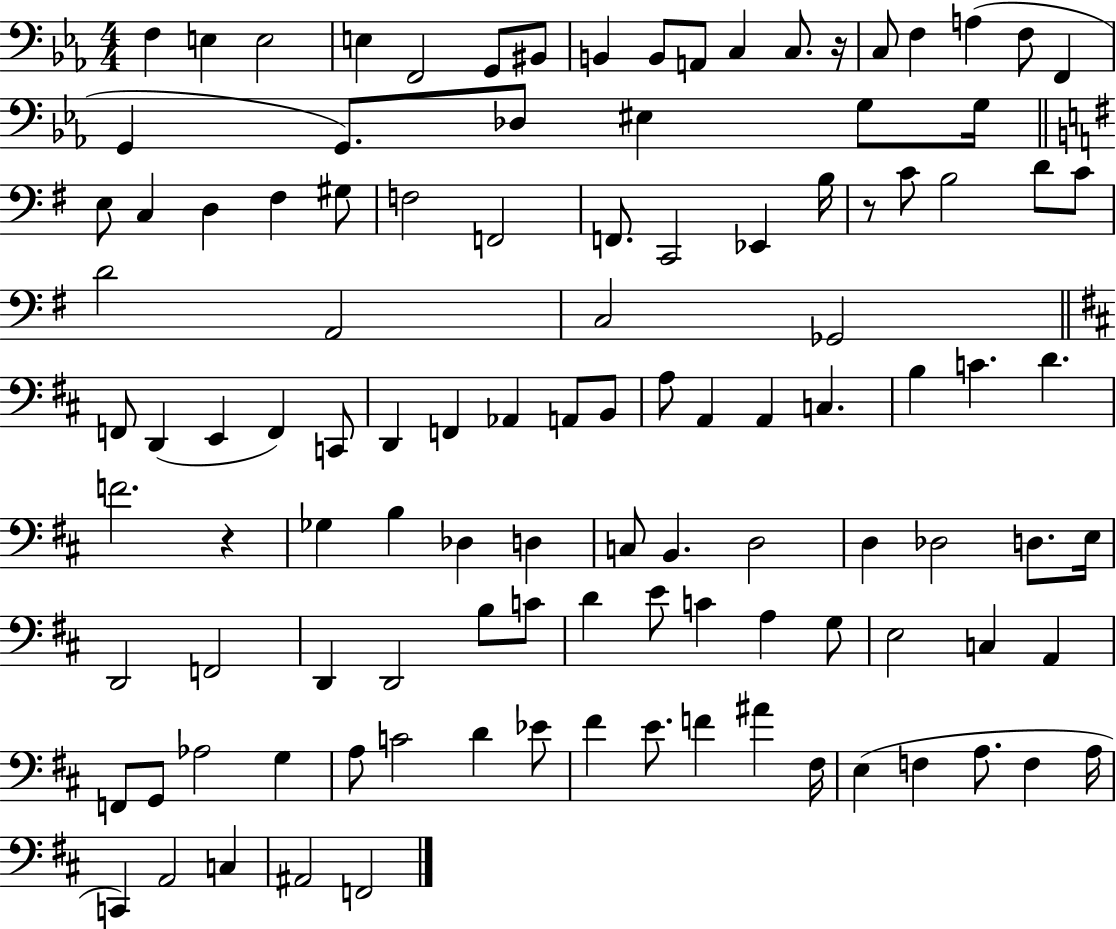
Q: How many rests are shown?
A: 3